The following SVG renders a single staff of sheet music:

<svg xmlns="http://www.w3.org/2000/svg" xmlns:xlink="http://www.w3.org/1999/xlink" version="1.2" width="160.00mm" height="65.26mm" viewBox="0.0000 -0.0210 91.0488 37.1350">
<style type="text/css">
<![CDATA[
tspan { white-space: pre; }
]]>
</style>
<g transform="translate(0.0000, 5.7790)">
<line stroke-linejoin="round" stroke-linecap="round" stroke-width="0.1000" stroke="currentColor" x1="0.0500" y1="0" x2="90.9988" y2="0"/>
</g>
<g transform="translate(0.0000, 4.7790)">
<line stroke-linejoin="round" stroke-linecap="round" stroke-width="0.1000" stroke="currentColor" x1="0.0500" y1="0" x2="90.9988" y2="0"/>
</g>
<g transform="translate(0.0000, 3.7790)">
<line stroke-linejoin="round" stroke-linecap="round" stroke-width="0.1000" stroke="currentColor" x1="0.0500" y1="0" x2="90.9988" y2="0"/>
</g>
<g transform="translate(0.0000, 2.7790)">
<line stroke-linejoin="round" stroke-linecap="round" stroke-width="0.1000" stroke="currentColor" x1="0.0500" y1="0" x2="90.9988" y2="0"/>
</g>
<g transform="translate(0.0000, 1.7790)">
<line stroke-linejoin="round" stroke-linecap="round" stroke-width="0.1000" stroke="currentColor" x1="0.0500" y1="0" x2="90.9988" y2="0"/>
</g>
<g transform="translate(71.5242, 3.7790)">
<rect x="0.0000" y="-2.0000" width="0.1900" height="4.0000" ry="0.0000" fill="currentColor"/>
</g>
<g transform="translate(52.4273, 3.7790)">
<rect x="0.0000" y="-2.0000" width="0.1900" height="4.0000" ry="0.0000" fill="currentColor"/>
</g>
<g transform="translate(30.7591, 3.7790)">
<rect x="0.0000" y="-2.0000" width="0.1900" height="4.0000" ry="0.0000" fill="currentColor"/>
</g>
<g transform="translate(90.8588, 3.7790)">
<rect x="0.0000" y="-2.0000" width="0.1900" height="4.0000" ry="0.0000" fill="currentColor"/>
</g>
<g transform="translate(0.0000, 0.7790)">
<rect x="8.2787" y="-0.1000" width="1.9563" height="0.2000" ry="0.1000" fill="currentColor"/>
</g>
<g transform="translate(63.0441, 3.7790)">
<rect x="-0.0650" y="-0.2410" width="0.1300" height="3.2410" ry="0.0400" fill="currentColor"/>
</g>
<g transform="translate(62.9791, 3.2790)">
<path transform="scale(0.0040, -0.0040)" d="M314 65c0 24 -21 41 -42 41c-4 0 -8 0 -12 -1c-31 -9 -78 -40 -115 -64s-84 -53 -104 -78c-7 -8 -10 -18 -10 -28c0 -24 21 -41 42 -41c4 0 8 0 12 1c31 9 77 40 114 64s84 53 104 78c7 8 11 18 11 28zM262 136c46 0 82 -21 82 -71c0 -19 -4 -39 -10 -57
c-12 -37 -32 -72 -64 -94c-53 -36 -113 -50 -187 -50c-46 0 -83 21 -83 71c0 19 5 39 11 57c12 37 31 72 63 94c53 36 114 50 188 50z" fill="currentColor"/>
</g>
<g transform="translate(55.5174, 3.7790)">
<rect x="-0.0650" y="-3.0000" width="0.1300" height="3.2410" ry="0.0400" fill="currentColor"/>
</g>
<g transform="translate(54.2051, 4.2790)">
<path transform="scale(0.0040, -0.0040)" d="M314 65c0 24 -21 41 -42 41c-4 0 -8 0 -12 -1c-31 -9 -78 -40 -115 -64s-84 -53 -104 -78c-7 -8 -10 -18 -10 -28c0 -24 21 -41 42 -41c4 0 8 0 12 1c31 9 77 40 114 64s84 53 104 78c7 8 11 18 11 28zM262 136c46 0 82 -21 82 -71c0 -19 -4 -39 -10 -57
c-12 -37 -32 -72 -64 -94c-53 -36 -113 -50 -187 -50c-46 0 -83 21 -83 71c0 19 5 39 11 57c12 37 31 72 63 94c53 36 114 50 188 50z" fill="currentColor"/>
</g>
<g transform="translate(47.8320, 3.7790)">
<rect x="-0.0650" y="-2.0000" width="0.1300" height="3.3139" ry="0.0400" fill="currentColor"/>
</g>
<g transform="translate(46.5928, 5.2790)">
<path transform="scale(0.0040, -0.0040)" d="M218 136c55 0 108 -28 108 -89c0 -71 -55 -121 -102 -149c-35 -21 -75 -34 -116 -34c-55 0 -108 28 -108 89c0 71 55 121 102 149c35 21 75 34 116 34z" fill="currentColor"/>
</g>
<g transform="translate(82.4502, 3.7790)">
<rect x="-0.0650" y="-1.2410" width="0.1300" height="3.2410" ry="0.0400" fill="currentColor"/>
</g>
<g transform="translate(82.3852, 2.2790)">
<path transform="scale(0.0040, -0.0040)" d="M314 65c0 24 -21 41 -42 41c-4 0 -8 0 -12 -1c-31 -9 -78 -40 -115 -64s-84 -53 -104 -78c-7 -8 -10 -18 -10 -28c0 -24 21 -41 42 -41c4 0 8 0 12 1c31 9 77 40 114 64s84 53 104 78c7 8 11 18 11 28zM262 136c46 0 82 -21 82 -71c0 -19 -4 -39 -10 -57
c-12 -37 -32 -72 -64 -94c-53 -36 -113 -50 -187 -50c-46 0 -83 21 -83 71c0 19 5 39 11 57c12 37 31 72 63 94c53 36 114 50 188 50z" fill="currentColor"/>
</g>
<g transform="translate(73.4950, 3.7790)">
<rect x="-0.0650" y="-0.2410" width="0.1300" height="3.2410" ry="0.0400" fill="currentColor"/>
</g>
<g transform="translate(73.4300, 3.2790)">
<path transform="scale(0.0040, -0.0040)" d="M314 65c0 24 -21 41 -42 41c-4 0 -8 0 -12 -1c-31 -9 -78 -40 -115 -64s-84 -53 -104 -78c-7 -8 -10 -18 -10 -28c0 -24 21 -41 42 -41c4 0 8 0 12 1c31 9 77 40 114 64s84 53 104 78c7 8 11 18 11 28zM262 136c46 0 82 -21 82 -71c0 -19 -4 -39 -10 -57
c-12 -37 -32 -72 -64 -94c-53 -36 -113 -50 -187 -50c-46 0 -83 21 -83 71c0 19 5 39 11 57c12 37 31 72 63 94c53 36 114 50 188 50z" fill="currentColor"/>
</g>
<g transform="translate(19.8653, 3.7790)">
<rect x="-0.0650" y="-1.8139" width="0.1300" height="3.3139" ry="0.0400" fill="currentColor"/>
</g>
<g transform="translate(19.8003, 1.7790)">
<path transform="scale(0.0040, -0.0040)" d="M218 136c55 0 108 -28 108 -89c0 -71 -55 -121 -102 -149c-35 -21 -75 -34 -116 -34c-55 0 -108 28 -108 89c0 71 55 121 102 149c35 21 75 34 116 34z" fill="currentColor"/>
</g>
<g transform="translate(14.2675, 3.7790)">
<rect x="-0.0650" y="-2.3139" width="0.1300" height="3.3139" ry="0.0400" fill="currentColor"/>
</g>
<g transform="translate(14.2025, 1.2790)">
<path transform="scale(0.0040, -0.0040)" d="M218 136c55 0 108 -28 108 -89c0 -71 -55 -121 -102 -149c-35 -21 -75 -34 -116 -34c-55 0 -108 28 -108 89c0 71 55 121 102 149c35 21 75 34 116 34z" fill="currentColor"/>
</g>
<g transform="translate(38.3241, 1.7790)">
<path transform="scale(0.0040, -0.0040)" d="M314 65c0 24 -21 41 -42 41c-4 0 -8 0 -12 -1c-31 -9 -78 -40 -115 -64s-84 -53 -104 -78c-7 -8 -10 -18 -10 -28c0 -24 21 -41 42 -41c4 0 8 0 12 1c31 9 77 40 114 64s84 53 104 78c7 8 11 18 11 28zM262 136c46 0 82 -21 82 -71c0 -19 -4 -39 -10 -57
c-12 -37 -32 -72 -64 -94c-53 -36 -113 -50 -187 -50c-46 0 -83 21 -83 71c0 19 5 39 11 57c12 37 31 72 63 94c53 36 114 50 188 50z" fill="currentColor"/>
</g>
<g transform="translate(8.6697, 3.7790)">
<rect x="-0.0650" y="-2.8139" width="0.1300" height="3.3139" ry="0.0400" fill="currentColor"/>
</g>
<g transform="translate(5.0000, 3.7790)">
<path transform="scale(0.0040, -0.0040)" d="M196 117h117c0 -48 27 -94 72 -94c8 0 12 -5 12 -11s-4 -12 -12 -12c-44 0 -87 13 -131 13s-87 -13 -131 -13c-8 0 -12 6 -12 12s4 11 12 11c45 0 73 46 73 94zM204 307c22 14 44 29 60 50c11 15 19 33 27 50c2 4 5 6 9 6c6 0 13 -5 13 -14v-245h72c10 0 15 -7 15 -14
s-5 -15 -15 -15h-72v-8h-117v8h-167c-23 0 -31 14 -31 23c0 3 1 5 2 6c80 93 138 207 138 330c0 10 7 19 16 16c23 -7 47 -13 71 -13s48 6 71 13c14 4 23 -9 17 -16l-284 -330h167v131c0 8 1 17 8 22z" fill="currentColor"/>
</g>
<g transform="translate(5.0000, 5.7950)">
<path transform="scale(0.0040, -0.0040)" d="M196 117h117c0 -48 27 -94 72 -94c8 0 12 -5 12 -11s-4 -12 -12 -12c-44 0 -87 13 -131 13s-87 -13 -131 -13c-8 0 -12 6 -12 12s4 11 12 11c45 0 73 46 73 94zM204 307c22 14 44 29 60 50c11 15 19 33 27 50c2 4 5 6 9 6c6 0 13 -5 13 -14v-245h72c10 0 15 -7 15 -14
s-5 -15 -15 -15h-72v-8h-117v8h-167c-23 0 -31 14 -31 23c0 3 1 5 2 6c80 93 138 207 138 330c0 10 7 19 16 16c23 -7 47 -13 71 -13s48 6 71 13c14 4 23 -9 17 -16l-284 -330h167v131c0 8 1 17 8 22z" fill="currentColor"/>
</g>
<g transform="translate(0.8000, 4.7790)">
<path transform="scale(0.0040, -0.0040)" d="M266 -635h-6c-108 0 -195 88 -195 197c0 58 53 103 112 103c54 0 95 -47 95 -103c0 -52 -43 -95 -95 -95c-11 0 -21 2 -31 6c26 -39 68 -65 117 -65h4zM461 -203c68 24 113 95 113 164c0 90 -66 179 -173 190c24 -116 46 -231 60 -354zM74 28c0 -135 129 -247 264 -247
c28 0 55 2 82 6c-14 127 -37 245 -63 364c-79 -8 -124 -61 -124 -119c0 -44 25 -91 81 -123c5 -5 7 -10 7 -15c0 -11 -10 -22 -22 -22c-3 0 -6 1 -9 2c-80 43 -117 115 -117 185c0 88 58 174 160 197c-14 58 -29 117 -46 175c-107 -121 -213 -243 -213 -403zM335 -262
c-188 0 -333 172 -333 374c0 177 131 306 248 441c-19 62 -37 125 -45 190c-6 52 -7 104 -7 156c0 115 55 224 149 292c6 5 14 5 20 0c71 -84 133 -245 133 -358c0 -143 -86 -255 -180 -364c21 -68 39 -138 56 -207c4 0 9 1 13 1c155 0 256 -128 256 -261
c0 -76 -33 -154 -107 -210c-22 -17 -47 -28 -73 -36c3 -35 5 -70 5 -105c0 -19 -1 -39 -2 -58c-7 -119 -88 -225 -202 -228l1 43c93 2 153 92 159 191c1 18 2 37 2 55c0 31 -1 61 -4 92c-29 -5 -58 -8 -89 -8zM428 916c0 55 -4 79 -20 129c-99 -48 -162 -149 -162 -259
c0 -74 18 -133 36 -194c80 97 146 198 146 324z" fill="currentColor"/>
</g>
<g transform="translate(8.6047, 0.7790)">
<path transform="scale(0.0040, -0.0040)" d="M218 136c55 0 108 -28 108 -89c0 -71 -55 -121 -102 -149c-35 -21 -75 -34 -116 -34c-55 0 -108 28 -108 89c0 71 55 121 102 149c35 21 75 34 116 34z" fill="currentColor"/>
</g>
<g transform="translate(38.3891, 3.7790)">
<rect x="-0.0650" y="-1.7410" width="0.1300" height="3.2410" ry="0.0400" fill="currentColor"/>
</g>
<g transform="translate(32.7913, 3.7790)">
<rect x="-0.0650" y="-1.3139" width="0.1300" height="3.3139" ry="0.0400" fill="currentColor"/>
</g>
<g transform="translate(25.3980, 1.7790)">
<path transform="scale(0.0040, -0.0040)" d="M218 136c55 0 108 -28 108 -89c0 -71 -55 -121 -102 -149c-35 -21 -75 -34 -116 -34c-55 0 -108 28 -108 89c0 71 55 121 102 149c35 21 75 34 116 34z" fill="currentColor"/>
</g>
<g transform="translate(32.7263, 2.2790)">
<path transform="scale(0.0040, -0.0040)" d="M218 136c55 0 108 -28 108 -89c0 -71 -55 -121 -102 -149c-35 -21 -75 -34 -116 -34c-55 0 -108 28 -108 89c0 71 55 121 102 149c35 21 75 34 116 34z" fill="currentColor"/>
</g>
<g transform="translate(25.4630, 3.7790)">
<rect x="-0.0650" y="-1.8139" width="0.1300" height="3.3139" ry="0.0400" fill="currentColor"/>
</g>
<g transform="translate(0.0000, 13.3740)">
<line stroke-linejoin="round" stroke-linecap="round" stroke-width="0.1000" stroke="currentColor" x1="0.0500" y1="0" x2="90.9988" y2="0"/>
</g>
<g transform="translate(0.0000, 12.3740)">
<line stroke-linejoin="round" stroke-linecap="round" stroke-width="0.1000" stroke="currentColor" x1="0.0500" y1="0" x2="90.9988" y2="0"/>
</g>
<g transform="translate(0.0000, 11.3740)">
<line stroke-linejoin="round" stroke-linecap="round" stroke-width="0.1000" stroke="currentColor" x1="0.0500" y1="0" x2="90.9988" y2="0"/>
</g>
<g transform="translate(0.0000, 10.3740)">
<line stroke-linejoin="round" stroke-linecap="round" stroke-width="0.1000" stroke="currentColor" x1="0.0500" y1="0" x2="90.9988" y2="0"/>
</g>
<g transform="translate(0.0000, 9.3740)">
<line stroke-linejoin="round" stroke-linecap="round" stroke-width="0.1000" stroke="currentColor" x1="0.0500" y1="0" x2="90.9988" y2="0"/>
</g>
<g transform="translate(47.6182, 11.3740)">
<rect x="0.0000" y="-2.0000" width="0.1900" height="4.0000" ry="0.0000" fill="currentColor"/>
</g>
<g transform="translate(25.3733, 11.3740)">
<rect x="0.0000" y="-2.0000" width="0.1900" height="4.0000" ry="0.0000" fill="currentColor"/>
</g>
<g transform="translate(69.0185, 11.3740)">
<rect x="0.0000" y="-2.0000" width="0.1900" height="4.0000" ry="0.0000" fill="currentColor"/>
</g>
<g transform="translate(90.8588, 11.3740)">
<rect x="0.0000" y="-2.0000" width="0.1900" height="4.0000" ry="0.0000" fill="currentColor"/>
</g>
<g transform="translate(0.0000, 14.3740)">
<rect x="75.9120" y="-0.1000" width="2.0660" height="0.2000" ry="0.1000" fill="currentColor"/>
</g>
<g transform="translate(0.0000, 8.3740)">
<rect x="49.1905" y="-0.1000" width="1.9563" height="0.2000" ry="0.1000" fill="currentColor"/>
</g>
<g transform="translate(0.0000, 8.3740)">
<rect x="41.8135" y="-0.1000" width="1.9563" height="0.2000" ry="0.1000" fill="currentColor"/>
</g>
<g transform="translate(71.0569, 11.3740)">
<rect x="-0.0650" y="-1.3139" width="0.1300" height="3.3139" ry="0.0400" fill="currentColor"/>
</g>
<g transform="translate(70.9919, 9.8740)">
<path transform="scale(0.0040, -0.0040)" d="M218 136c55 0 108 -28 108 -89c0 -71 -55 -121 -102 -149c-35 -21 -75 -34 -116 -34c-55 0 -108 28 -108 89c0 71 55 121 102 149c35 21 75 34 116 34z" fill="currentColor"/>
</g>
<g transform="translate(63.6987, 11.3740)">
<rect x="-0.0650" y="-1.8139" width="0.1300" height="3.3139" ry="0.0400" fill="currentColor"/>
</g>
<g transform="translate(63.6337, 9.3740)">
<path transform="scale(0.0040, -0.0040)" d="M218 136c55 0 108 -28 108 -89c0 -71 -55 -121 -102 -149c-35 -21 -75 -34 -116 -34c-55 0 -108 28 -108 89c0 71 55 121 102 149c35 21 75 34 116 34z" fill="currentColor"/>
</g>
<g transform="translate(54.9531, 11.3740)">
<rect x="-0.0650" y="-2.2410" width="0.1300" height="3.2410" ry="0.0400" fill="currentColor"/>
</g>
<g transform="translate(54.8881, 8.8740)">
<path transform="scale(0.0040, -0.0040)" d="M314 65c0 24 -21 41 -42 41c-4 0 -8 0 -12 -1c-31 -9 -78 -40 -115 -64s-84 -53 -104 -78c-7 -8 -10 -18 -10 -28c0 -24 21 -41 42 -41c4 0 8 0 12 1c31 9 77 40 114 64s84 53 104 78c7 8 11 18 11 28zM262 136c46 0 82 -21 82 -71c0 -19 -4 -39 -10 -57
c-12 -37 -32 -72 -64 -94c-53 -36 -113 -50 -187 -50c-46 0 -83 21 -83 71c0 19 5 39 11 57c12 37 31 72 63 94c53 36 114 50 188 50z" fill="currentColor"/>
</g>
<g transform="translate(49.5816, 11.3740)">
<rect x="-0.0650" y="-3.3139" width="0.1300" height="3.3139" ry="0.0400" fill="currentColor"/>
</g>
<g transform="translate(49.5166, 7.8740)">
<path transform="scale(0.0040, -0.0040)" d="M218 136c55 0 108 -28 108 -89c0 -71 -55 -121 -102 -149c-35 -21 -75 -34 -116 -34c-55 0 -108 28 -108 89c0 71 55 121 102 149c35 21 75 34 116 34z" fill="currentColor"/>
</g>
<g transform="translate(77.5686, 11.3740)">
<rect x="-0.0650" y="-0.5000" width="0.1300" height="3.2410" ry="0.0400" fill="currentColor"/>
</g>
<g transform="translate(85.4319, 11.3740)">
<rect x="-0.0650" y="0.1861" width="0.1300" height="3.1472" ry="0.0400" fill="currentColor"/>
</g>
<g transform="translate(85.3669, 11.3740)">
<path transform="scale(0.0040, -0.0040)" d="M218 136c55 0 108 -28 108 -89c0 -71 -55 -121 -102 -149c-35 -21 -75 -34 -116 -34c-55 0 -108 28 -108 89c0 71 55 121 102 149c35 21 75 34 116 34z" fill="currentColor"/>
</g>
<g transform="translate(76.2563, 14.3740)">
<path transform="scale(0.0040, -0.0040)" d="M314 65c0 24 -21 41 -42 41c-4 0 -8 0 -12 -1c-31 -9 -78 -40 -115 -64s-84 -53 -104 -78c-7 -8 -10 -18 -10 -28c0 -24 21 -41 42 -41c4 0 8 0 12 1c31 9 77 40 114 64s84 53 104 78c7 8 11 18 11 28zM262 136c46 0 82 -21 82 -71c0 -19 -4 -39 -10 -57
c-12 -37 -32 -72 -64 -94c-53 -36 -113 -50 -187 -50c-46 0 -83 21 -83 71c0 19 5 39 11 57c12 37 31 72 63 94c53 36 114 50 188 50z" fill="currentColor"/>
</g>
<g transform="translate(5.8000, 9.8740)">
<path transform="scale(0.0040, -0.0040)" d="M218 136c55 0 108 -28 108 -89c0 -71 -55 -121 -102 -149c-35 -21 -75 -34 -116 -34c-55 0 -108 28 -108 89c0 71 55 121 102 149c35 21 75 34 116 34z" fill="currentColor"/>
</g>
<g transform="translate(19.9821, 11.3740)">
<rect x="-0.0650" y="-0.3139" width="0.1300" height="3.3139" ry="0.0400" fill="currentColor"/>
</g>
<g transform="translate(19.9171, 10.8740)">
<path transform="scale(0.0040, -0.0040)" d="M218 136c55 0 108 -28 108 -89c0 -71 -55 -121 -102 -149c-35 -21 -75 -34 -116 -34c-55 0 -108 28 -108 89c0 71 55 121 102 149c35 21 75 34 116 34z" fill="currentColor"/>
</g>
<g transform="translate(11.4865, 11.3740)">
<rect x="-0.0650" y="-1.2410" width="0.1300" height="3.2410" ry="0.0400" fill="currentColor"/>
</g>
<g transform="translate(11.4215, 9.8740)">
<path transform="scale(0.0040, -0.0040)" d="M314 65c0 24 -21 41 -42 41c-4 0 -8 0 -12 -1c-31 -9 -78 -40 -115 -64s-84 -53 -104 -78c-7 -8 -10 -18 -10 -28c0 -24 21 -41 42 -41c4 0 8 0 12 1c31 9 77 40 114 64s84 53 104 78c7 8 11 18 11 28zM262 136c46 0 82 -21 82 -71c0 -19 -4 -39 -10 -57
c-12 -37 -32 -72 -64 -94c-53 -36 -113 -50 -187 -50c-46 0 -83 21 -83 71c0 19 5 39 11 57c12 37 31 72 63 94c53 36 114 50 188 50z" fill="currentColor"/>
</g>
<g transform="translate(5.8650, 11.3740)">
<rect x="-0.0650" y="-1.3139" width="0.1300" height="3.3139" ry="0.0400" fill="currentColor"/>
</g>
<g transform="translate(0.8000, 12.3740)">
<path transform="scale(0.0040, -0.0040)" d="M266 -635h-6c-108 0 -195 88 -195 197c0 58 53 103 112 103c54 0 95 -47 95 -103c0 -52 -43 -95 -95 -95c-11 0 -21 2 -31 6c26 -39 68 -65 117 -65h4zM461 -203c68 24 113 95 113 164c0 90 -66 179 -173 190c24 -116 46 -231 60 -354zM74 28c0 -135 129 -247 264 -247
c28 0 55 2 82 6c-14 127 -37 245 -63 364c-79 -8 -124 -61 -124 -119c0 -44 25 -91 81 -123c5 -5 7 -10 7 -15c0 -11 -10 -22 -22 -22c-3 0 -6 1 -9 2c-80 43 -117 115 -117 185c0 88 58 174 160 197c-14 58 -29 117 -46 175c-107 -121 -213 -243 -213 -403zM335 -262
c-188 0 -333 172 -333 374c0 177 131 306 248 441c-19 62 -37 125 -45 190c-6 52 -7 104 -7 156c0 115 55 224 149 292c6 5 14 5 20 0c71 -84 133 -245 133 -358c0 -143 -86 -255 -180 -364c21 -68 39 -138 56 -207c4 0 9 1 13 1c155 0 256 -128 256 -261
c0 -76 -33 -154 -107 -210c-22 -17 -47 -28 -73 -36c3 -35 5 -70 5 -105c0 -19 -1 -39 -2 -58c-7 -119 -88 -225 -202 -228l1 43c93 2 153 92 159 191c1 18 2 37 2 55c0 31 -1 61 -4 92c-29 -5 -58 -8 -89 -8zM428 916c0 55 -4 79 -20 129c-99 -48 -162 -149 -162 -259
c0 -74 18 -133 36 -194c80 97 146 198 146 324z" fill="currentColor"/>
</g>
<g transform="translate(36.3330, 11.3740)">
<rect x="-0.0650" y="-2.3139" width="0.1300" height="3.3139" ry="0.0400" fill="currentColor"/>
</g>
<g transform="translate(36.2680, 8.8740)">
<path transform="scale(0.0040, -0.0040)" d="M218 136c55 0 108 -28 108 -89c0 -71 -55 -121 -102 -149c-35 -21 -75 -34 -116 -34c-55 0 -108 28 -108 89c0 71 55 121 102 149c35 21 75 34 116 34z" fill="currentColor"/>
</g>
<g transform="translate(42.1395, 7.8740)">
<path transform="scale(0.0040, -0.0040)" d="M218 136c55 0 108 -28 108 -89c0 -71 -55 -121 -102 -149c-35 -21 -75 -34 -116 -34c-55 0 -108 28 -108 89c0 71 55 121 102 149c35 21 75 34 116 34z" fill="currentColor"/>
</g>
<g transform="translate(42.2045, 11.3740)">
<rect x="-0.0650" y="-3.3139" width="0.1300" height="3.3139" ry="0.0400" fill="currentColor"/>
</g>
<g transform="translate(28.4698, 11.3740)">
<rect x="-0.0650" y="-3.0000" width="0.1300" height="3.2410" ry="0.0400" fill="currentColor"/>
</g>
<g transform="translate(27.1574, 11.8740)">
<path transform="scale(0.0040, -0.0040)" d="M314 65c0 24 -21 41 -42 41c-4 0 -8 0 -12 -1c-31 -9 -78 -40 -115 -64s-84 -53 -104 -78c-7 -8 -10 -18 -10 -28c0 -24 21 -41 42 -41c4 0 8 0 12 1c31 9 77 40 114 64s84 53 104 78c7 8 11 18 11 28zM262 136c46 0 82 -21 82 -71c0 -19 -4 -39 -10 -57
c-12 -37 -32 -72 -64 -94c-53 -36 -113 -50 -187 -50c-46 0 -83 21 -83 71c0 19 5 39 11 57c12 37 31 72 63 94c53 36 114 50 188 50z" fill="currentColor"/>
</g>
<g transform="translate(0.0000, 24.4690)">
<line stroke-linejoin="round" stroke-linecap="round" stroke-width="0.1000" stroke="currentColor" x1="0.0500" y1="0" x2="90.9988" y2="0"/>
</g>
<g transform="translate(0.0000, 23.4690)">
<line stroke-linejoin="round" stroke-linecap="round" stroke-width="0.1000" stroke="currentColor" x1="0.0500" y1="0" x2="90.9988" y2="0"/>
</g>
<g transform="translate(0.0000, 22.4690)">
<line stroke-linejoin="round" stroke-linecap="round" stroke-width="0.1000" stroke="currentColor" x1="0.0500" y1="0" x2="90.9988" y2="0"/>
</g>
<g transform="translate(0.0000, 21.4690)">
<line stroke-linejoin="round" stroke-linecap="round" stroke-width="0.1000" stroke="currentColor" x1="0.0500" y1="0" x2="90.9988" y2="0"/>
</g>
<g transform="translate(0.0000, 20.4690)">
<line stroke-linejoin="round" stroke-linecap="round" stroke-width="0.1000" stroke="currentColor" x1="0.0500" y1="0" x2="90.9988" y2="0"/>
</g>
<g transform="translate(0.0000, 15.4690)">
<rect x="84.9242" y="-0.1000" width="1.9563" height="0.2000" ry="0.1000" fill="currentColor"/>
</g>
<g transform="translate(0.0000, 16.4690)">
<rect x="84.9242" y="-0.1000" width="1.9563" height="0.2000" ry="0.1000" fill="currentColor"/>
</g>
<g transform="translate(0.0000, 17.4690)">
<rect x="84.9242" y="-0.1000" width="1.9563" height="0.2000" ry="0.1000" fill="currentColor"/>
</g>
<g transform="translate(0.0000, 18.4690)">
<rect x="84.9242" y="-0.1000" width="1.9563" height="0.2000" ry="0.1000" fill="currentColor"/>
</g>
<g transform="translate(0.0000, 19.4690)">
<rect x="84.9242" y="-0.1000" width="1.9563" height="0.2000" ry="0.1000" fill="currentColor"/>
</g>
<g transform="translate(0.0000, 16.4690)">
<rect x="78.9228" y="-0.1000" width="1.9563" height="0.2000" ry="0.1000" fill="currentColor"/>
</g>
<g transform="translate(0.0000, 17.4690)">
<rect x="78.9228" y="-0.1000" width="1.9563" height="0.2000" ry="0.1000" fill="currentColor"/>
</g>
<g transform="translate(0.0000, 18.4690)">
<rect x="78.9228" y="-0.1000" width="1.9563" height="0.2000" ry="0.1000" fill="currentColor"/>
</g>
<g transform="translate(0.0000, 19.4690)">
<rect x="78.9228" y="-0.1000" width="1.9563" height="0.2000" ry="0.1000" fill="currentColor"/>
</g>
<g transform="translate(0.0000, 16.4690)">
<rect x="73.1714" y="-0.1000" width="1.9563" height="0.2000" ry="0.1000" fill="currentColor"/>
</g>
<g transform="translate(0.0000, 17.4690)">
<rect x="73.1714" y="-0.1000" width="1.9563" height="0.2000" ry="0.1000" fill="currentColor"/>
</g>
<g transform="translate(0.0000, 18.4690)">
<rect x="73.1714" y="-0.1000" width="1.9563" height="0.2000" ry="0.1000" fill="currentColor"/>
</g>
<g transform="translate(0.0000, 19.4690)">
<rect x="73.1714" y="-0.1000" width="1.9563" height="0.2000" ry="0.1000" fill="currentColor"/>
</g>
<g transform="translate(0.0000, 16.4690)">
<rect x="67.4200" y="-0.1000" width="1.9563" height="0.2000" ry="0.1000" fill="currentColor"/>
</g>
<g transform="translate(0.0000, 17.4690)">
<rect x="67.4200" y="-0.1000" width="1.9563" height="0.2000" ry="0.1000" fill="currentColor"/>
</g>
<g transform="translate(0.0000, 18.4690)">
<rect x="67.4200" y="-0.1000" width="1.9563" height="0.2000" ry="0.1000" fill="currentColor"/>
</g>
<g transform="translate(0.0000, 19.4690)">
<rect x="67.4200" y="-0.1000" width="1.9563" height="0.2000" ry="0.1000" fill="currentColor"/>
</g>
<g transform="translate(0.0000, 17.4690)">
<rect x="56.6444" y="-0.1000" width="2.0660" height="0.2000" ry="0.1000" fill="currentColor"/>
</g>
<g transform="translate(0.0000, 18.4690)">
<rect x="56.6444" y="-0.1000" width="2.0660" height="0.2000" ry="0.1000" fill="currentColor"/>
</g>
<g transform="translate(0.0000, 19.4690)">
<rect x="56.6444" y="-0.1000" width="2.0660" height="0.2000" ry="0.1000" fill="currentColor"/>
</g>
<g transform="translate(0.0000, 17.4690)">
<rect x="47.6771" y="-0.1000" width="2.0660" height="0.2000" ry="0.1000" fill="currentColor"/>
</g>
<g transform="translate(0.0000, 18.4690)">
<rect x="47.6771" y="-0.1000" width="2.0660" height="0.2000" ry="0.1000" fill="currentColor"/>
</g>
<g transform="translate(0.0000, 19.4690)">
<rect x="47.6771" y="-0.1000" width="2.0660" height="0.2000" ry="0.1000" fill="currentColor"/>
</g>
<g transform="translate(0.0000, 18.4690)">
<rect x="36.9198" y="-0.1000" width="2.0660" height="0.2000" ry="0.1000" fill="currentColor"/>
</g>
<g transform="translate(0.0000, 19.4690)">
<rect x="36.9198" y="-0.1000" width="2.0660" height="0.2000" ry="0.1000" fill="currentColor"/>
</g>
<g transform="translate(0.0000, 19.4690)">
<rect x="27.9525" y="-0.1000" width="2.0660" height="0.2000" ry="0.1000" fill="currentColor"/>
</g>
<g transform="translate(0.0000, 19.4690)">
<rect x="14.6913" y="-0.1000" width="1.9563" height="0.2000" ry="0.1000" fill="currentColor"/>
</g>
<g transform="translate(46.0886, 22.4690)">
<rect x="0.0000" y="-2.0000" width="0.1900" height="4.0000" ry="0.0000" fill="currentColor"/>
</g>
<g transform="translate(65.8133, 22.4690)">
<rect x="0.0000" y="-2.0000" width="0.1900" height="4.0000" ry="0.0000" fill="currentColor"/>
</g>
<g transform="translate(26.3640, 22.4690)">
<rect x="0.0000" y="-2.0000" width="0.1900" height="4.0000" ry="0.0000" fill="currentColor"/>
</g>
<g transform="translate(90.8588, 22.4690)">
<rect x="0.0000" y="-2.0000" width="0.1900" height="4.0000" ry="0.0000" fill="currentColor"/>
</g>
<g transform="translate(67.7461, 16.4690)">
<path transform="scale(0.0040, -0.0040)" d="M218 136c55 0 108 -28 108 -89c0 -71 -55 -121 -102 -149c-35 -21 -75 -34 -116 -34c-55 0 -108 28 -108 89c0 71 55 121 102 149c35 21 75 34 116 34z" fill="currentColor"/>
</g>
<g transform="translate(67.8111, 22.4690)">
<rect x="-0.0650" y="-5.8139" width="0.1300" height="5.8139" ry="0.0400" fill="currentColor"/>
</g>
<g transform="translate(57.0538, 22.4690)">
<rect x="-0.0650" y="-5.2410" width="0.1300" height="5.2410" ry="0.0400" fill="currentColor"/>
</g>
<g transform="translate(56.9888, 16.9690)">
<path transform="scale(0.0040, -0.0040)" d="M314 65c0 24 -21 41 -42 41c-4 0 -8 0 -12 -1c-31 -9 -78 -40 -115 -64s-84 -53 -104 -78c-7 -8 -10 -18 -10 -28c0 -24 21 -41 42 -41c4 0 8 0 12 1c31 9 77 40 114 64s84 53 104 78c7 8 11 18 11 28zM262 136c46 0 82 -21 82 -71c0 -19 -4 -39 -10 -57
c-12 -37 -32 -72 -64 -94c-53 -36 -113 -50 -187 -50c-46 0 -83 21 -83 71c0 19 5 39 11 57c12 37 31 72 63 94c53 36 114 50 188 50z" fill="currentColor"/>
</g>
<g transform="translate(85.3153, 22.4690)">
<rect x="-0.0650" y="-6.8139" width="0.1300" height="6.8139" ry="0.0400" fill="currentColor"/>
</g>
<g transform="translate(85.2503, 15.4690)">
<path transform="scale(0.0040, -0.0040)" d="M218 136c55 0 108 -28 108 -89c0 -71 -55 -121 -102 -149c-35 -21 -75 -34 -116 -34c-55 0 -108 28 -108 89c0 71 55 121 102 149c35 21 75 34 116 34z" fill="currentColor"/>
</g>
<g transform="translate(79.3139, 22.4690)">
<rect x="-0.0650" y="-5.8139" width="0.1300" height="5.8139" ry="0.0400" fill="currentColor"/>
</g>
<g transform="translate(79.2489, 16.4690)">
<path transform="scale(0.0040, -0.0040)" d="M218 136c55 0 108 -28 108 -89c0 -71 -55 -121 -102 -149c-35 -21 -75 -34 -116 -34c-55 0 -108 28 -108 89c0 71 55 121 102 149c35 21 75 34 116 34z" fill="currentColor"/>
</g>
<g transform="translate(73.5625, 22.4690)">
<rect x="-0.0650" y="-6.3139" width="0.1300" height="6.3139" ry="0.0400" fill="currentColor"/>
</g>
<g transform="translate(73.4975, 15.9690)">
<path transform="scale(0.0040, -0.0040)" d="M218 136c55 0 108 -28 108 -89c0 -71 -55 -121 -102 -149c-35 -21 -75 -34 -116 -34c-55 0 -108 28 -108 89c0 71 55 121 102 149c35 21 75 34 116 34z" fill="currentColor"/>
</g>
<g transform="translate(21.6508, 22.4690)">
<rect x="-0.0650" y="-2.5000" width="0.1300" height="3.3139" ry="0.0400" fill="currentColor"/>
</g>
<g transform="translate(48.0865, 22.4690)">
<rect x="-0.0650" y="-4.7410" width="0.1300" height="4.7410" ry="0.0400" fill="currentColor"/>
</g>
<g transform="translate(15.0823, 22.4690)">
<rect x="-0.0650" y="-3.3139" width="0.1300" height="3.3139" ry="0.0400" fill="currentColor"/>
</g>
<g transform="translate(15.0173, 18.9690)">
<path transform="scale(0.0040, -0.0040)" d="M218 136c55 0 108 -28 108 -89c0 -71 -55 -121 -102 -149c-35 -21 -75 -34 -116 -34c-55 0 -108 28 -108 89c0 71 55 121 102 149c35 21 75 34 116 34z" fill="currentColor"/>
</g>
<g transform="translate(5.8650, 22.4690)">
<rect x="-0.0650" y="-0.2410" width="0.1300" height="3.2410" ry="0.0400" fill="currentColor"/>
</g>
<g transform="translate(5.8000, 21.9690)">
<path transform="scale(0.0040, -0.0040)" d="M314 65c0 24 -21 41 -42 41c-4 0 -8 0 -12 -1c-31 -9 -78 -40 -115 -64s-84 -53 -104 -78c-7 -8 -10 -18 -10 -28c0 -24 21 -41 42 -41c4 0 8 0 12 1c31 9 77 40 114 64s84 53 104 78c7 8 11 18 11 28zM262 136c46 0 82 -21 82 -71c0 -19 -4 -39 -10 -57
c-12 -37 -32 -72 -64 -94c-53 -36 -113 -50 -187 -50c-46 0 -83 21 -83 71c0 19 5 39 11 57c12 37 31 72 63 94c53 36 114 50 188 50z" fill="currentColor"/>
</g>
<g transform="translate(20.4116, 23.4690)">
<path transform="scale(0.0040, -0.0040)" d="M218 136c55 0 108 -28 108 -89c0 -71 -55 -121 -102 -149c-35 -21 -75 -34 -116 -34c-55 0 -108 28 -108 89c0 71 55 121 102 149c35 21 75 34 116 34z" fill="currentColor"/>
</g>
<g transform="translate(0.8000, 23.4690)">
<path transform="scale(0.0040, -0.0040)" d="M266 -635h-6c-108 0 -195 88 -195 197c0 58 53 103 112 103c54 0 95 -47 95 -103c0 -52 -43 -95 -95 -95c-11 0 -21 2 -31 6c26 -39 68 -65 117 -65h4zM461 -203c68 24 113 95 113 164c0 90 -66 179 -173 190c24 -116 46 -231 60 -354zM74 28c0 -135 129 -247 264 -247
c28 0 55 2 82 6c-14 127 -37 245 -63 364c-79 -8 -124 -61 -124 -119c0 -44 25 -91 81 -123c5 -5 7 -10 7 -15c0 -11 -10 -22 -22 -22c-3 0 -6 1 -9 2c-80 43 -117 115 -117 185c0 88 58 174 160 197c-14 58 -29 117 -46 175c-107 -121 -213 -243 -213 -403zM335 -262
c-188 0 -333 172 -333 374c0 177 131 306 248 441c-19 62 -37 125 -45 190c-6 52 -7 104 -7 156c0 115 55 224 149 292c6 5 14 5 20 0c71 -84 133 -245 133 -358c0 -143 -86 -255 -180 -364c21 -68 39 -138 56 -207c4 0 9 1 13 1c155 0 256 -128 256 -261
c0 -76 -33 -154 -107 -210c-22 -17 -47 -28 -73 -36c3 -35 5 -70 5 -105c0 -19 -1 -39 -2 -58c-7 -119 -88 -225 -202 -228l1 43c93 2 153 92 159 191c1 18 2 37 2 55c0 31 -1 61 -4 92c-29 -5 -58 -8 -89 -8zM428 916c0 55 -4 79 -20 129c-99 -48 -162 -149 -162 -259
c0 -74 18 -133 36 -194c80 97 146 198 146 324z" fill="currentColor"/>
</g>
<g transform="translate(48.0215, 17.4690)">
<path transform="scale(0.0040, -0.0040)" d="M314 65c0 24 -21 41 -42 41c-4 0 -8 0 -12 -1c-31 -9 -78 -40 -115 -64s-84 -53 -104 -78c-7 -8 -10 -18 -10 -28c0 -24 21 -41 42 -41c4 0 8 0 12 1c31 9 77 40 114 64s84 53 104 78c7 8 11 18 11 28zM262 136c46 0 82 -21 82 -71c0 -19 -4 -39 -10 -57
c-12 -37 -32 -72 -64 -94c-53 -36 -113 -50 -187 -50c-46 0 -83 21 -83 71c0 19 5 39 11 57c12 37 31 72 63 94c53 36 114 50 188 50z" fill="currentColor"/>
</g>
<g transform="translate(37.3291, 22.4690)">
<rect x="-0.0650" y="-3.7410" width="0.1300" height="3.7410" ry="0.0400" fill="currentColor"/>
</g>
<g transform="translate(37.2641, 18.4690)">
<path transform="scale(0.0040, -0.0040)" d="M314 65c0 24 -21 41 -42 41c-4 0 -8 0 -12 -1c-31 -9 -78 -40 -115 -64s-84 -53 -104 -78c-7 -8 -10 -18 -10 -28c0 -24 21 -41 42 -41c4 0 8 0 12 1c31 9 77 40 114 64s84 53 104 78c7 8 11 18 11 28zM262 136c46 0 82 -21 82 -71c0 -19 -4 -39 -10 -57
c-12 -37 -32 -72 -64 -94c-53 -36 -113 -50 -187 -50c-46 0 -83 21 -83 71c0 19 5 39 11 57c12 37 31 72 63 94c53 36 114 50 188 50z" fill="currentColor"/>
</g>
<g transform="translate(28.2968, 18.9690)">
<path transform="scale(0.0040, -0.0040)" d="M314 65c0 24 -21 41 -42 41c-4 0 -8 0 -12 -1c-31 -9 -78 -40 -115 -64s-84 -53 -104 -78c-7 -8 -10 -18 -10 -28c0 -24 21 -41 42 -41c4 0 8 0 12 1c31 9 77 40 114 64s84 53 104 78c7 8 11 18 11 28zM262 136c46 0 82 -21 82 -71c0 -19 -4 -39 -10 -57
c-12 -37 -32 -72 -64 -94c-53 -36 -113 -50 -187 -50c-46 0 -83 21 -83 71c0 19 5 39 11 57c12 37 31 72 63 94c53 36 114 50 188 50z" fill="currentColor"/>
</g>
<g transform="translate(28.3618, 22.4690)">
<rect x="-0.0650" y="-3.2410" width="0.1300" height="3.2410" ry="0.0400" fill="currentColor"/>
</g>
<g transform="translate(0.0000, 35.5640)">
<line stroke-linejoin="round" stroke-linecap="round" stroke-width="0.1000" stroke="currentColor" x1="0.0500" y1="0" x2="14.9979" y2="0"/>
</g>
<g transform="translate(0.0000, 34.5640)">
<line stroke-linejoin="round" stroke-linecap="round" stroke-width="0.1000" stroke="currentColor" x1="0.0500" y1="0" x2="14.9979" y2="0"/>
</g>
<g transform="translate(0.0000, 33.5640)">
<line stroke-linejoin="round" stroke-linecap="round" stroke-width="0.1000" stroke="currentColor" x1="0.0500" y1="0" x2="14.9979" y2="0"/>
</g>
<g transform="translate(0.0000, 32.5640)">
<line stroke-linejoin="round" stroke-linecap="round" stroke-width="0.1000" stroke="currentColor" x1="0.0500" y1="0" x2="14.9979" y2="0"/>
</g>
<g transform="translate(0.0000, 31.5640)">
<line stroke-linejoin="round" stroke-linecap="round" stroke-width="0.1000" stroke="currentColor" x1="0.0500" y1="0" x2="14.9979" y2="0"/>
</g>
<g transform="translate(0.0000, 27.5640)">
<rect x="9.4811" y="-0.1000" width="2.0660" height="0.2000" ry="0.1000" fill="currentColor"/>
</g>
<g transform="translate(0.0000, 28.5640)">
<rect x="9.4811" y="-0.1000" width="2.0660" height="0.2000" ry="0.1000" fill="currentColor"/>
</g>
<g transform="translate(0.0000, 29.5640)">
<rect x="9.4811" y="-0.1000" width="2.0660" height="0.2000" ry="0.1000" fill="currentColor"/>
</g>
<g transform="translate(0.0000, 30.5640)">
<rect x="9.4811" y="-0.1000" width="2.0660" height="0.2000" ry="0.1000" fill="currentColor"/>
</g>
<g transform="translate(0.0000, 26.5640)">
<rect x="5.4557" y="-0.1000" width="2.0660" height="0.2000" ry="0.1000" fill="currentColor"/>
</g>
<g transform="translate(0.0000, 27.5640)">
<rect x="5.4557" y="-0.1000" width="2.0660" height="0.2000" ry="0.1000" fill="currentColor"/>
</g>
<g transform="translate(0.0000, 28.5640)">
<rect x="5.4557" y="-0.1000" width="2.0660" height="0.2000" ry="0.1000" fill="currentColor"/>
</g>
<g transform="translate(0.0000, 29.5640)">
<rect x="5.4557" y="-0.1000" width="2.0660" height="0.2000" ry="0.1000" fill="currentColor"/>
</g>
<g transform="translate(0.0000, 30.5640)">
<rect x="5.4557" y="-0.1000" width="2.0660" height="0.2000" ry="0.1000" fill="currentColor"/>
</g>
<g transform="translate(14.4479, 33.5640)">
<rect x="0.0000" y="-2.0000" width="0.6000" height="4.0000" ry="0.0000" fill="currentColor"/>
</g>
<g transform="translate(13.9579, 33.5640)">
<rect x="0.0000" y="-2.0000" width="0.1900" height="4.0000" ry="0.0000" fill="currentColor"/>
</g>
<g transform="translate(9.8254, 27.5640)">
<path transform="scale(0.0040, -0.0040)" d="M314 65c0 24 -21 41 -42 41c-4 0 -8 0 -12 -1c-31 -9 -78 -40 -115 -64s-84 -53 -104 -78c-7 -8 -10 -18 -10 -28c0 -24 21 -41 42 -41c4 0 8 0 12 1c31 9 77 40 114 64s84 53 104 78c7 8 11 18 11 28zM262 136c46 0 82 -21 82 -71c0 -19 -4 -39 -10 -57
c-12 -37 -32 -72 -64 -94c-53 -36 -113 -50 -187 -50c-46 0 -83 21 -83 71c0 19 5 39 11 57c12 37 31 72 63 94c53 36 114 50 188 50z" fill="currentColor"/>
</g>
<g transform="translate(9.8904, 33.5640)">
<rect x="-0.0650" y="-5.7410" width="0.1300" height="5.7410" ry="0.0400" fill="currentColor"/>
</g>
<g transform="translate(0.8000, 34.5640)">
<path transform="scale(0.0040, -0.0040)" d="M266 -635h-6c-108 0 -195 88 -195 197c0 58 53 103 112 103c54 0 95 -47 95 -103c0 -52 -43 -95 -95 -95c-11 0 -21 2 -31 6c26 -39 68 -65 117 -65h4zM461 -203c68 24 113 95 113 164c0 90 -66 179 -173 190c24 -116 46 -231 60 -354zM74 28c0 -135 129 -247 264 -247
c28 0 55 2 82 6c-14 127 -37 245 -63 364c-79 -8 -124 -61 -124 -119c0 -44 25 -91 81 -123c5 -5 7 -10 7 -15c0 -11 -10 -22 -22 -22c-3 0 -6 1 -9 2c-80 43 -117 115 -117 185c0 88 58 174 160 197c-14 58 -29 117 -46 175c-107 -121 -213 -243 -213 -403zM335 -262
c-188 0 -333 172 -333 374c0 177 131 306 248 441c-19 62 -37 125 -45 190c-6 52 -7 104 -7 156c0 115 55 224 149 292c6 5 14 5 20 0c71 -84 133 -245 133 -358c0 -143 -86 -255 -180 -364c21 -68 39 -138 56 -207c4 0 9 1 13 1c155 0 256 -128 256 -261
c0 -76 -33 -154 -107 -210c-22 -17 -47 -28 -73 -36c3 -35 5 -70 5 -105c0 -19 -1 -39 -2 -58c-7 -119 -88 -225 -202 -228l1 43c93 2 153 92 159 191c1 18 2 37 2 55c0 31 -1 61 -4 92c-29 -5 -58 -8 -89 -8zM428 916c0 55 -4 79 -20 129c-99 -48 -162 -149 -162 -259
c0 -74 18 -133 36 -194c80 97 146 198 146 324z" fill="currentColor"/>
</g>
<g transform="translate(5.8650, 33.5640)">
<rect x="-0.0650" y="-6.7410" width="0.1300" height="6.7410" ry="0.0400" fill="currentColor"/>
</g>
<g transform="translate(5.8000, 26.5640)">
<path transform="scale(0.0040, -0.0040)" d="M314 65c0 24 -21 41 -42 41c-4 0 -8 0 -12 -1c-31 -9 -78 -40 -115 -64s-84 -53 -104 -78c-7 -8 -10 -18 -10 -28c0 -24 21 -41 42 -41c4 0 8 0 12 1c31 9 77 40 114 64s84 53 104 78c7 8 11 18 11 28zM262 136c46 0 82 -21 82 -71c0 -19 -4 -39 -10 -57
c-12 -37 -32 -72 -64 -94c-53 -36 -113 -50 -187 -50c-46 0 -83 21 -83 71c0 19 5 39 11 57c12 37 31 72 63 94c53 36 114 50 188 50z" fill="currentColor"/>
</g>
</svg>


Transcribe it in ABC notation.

X:1
T:
M:4/4
L:1/8
K:C
a2 g2 f2 f2 | e2 f4 F2 | A4 c4 | c4 e4 |
e2 e4 c2 | A4 g2 b2 | b2 g4 f2 | e2 C4 B2 |
c4 b2 G2 | b4 c'4 | e'4 f'4 | g'2 a'2 g'2 b'2 |
b'4 g'4 |]